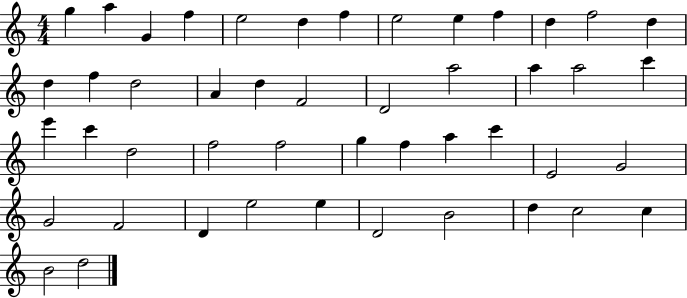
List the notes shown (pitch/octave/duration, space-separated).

G5/q A5/q G4/q F5/q E5/h D5/q F5/q E5/h E5/q F5/q D5/q F5/h D5/q D5/q F5/q D5/h A4/q D5/q F4/h D4/h A5/h A5/q A5/h C6/q E6/q C6/q D5/h F5/h F5/h G5/q F5/q A5/q C6/q E4/h G4/h G4/h F4/h D4/q E5/h E5/q D4/h B4/h D5/q C5/h C5/q B4/h D5/h